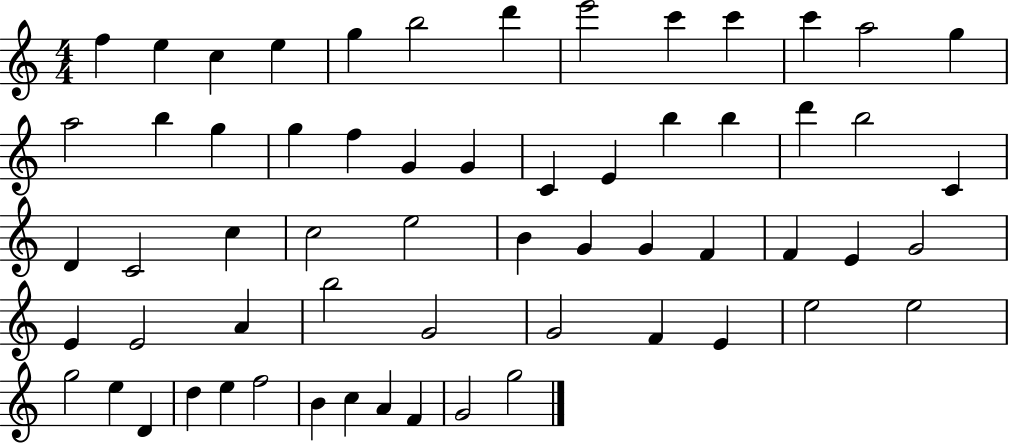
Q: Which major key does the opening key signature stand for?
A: C major